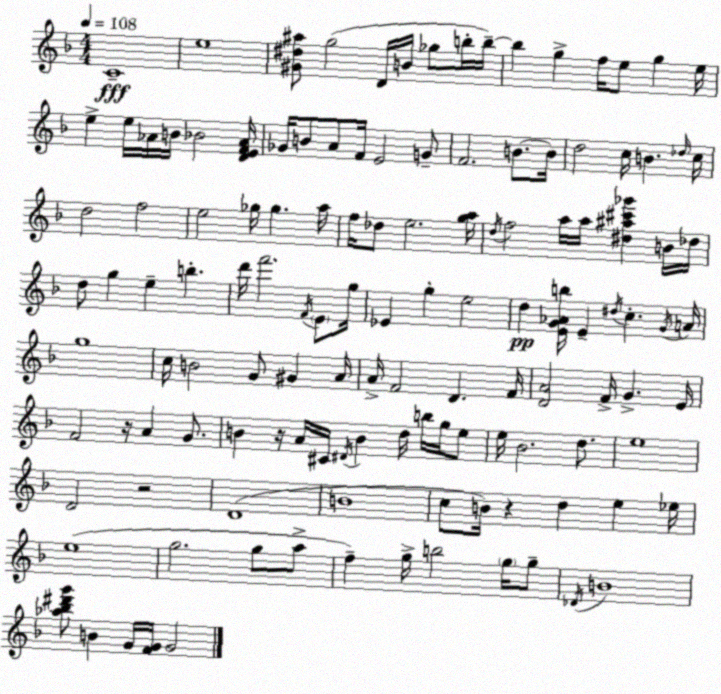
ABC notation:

X:1
T:
M:4/4
L:1/8
Q:1/4=108
K:Dm
!fff!!tenuto!C8 | e8 | [^G^d^a] (=g4 =D/2 =B/2 _g .=b/2 !tenuto!=b/2-) | =b2 !accent!g2 f/2 e g2 e/2 |
!accent!e2 e/2 _A/2 =B/2 _B4 [DEF_A]/2 | _G/2 =B A F/2 E4 !tenuto!=G | F6 =B3/2- =B/2 | d4 c/2 =B3 {_d/2} c/2 |
d4 f4 | e4 _g/2 _g3 a/2 | f/2 _d e6 [ga]/2 | {/d/2} f4 a/2 a/2 [^d^a^c'_g']2 =B/2 _d/2 |
d g2 !tenuto!e2 .=b3 | d'/2 f'6 {/F/2} E g/2 | _E2 .g2 =e4 | !pp!d2 [EG_A=b]/2 !tenuto!E2 {/^d/2} .c3 {/G/2} =A/2 |
g8 | c/2 =B4 G ^G2 A/2 | !accent!A/2 F4 D3 F/2 | [DA]4 !accent!F/2 !accent!G3 E/2 |
F4 z/2 A2 G3/2 | =B2 z/2 A/2 ^C/2 {/^D/2} =B2 =d/2 =b/2 g/2 e | e/2 B6 d3/2 | e8 |
D4 z4 | (D8 | =B8 | c =B/2) z2 d2 e2 _e/2 |
(e8 | g6 g !accent!a | !tenuto!f2) !accent!g/2 =b4 g/2 !tenuto!g | {/_D/2} =B8 |
[_ab^d'g'] =B2 G/2 [FG]/2 G4 |]